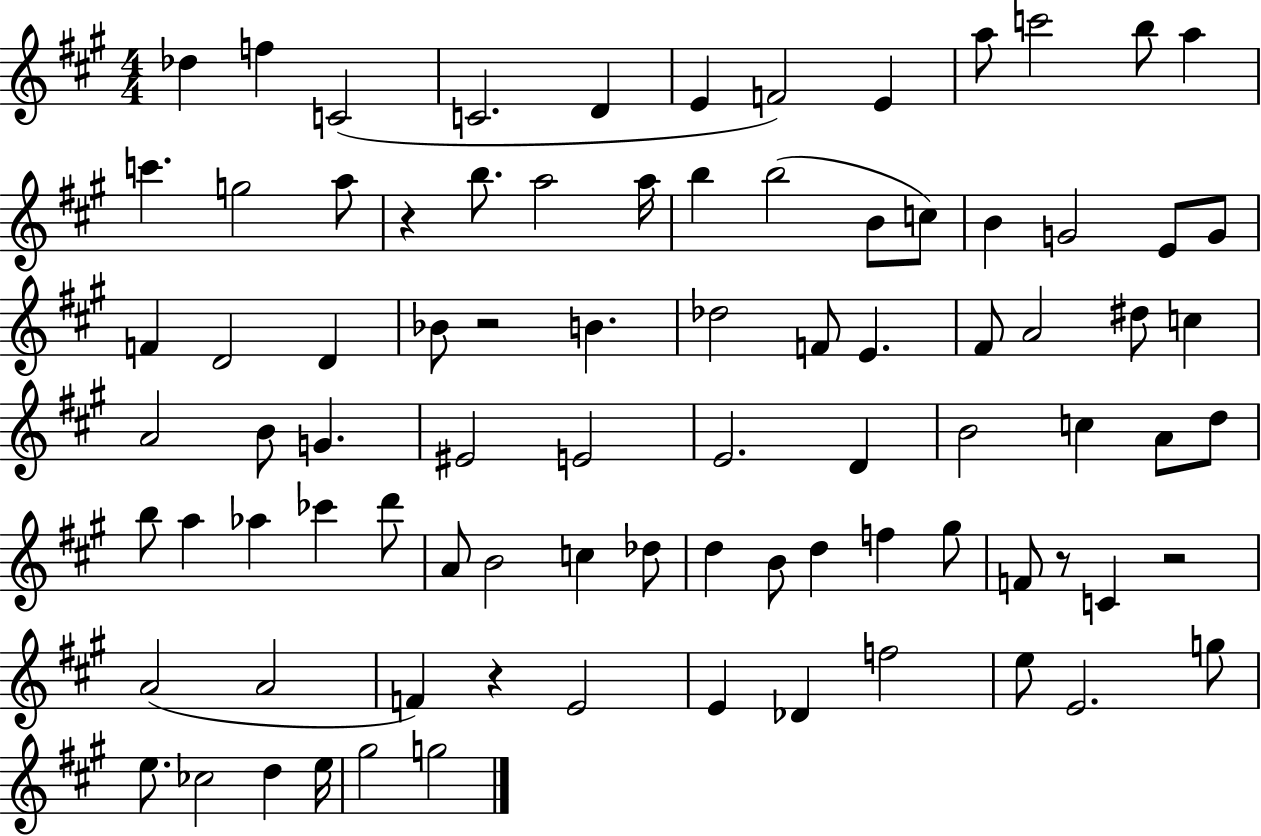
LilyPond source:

{
  \clef treble
  \numericTimeSignature
  \time 4/4
  \key a \major
  des''4 f''4 c'2( | c'2. d'4 | e'4 f'2) e'4 | a''8 c'''2 b''8 a''4 | \break c'''4. g''2 a''8 | r4 b''8. a''2 a''16 | b''4 b''2( b'8 c''8) | b'4 g'2 e'8 g'8 | \break f'4 d'2 d'4 | bes'8 r2 b'4. | des''2 f'8 e'4. | fis'8 a'2 dis''8 c''4 | \break a'2 b'8 g'4. | eis'2 e'2 | e'2. d'4 | b'2 c''4 a'8 d''8 | \break b''8 a''4 aes''4 ces'''4 d'''8 | a'8 b'2 c''4 des''8 | d''4 b'8 d''4 f''4 gis''8 | f'8 r8 c'4 r2 | \break a'2( a'2 | f'4) r4 e'2 | e'4 des'4 f''2 | e''8 e'2. g''8 | \break e''8. ces''2 d''4 e''16 | gis''2 g''2 | \bar "|."
}